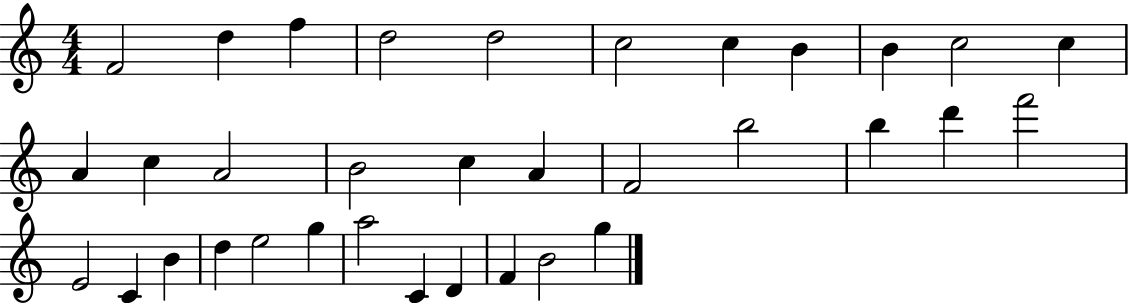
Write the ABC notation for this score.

X:1
T:
M:4/4
L:1/8
K:C
F4 d2 f2 | d4 d4 | c4 c2 B2 | B2 c4 c2 |
A2 c2 A4 | B4 c2 A2 | F4 b4 | b2 d'2 f'4 |
E4 C2 B2 | d2 e4 g2 | a4 C2 D2 | F2 B4 g2 |]